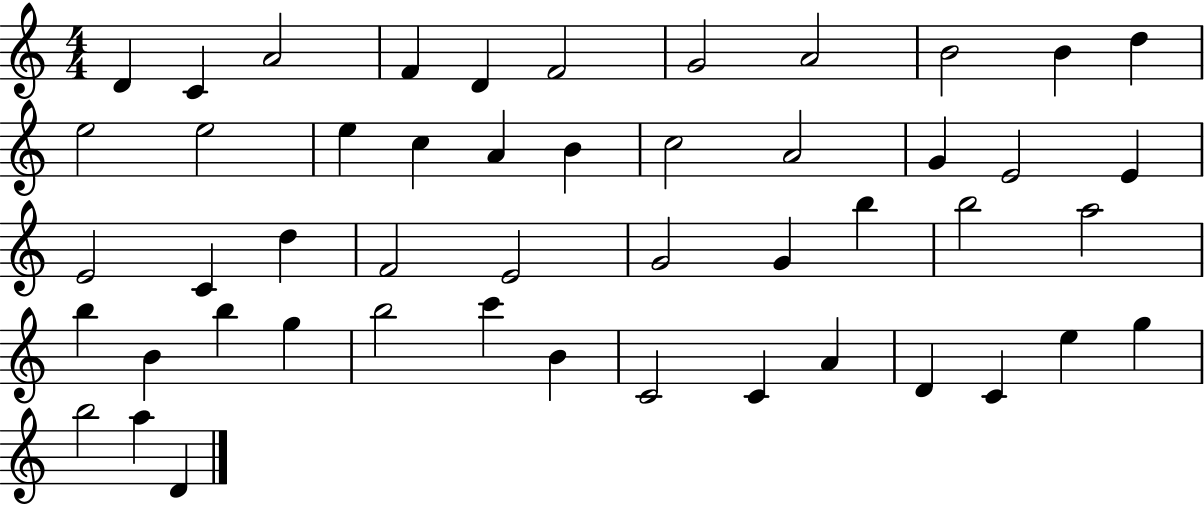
D4/q C4/q A4/h F4/q D4/q F4/h G4/h A4/h B4/h B4/q D5/q E5/h E5/h E5/q C5/q A4/q B4/q C5/h A4/h G4/q E4/h E4/q E4/h C4/q D5/q F4/h E4/h G4/h G4/q B5/q B5/h A5/h B5/q B4/q B5/q G5/q B5/h C6/q B4/q C4/h C4/q A4/q D4/q C4/q E5/q G5/q B5/h A5/q D4/q